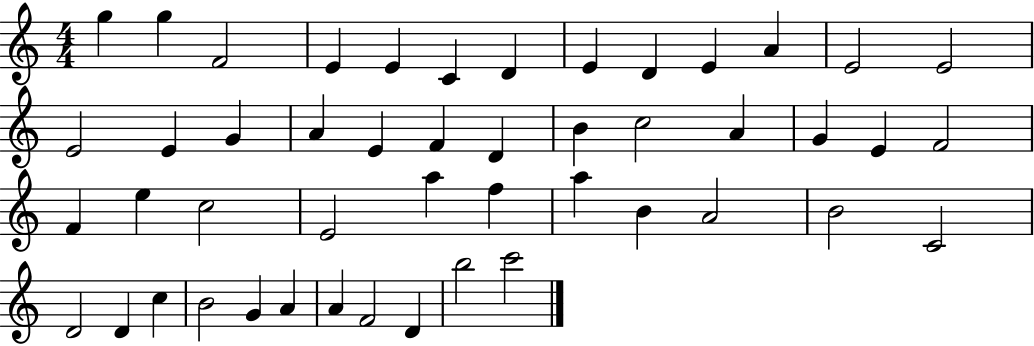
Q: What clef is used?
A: treble